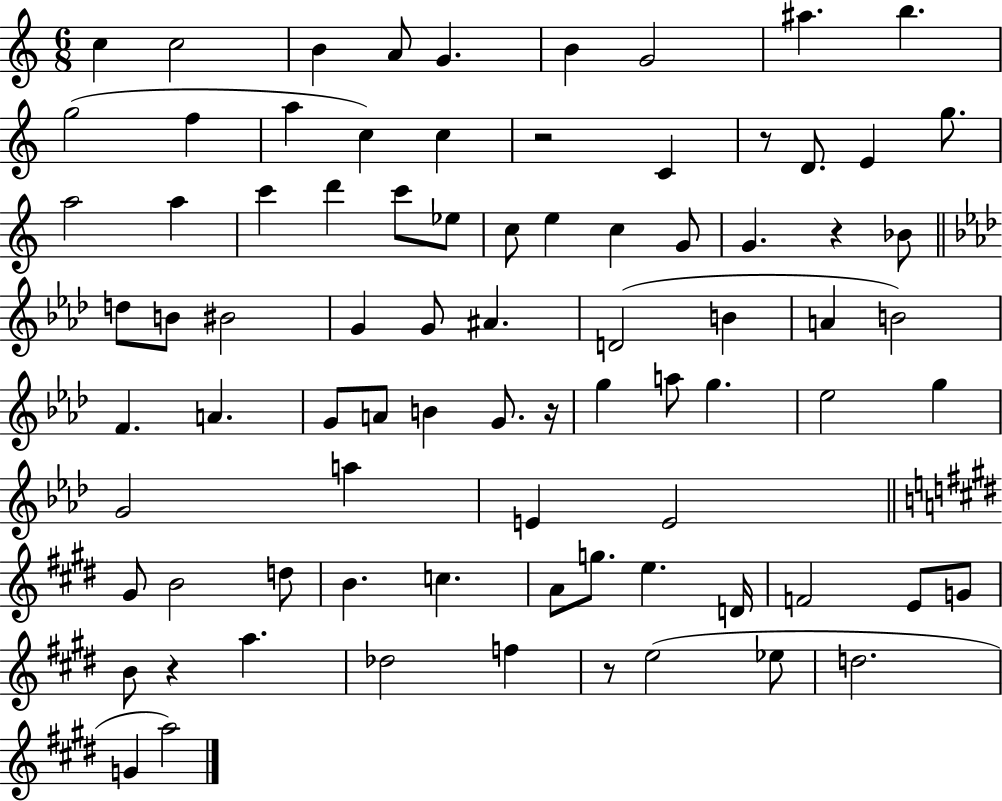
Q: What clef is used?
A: treble